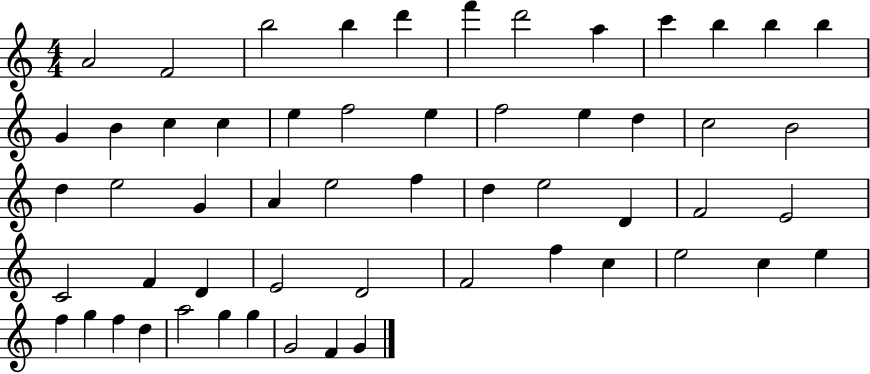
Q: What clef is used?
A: treble